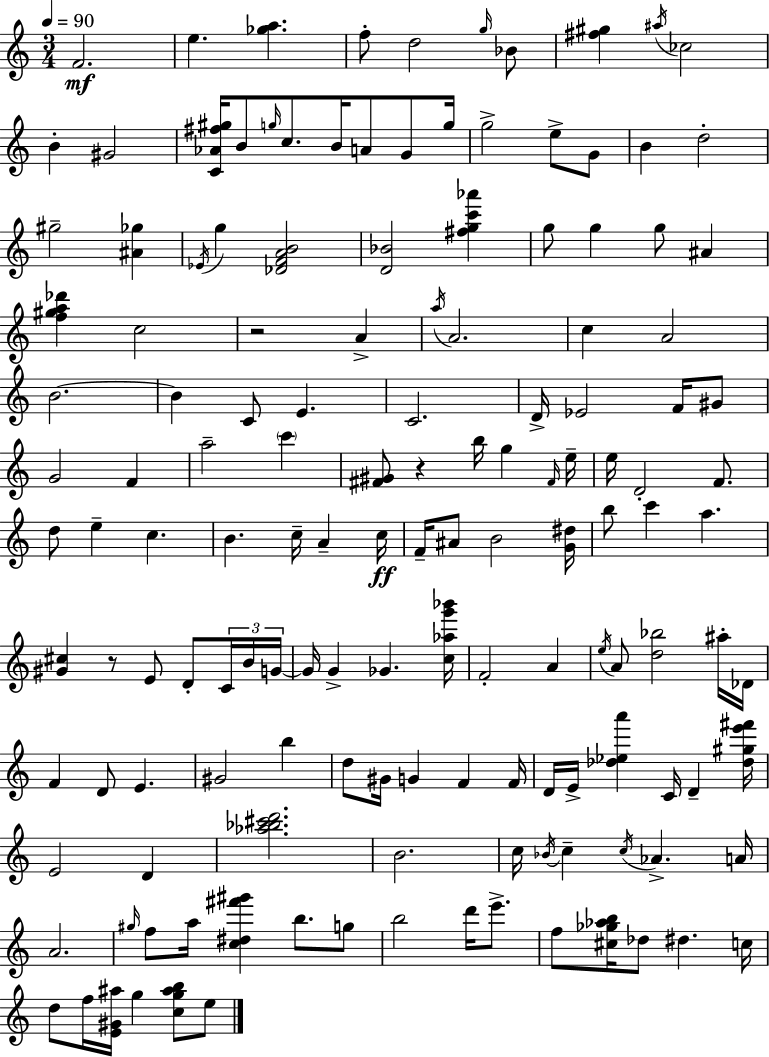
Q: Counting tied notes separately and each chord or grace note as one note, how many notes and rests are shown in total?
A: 145